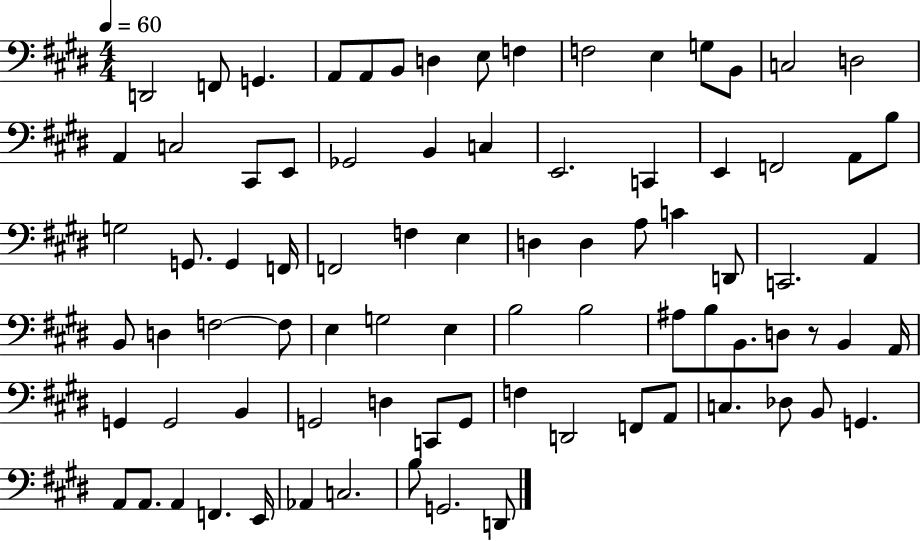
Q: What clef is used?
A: bass